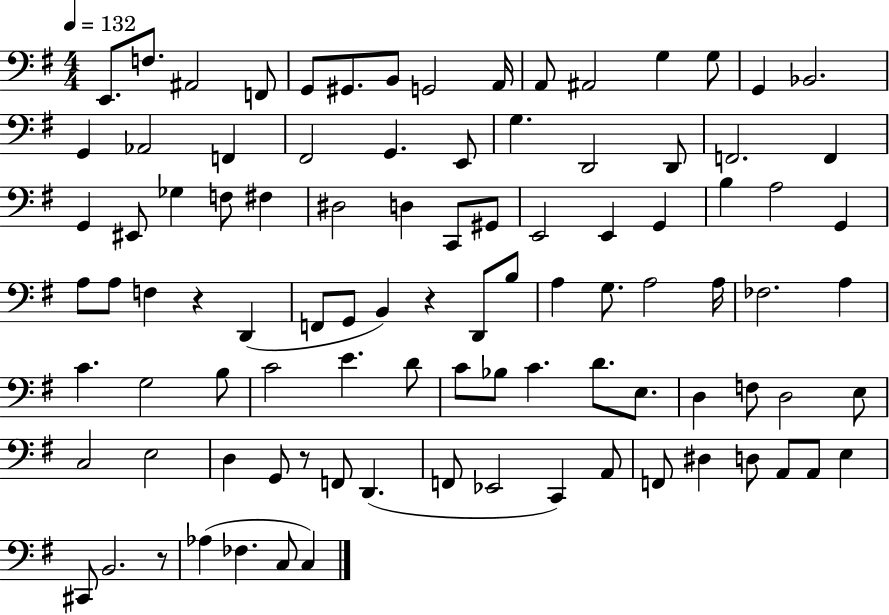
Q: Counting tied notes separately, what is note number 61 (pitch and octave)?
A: E4